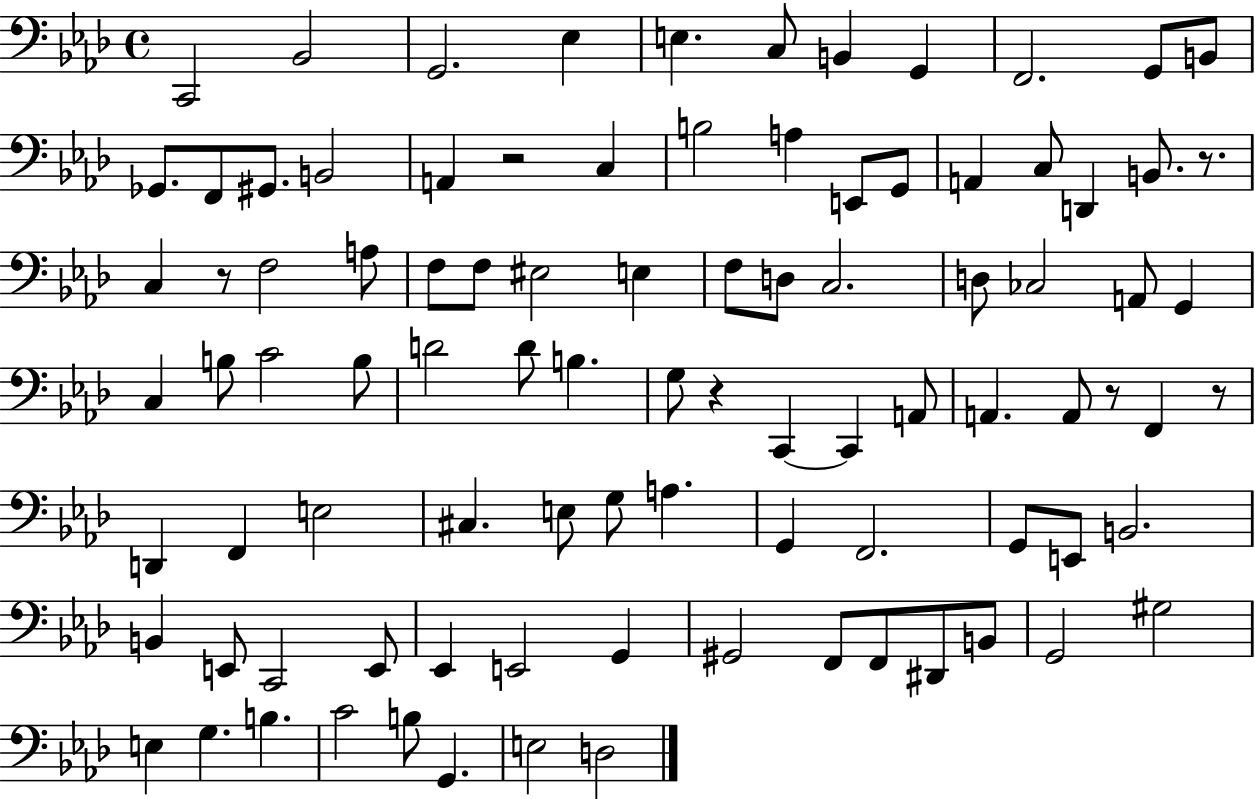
X:1
T:
M:C
L:1/8
K:Ab clef=bass
C,,4 B,,4 | G,,6 E,2 | =E,3 C, =B,,2 G,,2 | F,,6 G,, =B,, |
_G,,3/2 F,, ^G,,3/2 =B,,4 | =A,,2 z4 C,2 | =B,4 =A,2 =E,, G,, | =A,,2 C, =D,,2 =B,,3/2 z3/2 |
C,2 z F,4 =A, | F, F, ^E,4 =E,2 | F, =D, C,6 | =D, _C,4 =A,, G,,2 |
C,2 =B, C4 =B, | =D4 =D =B,3 | G, z2 C,,2- C,,2 =A,, | =A,,3 =A,, z F,,2 z |
=D,,2 F,,2 =E,4 | ^C,3 =E, G, =A,3 | G,,2 F,,6 | G,, =E,, =B,,6 |
=B,,2 =E,, C,,4 =E,, | E,,2 =E,,4 G,,2 | ^G,,4 F,, F,, ^D,, =B,, | G,,4 ^G,4 |
=E,2 G,3 =B,3 | C4 =B, G,,3 | =E,4 =D,4 |]